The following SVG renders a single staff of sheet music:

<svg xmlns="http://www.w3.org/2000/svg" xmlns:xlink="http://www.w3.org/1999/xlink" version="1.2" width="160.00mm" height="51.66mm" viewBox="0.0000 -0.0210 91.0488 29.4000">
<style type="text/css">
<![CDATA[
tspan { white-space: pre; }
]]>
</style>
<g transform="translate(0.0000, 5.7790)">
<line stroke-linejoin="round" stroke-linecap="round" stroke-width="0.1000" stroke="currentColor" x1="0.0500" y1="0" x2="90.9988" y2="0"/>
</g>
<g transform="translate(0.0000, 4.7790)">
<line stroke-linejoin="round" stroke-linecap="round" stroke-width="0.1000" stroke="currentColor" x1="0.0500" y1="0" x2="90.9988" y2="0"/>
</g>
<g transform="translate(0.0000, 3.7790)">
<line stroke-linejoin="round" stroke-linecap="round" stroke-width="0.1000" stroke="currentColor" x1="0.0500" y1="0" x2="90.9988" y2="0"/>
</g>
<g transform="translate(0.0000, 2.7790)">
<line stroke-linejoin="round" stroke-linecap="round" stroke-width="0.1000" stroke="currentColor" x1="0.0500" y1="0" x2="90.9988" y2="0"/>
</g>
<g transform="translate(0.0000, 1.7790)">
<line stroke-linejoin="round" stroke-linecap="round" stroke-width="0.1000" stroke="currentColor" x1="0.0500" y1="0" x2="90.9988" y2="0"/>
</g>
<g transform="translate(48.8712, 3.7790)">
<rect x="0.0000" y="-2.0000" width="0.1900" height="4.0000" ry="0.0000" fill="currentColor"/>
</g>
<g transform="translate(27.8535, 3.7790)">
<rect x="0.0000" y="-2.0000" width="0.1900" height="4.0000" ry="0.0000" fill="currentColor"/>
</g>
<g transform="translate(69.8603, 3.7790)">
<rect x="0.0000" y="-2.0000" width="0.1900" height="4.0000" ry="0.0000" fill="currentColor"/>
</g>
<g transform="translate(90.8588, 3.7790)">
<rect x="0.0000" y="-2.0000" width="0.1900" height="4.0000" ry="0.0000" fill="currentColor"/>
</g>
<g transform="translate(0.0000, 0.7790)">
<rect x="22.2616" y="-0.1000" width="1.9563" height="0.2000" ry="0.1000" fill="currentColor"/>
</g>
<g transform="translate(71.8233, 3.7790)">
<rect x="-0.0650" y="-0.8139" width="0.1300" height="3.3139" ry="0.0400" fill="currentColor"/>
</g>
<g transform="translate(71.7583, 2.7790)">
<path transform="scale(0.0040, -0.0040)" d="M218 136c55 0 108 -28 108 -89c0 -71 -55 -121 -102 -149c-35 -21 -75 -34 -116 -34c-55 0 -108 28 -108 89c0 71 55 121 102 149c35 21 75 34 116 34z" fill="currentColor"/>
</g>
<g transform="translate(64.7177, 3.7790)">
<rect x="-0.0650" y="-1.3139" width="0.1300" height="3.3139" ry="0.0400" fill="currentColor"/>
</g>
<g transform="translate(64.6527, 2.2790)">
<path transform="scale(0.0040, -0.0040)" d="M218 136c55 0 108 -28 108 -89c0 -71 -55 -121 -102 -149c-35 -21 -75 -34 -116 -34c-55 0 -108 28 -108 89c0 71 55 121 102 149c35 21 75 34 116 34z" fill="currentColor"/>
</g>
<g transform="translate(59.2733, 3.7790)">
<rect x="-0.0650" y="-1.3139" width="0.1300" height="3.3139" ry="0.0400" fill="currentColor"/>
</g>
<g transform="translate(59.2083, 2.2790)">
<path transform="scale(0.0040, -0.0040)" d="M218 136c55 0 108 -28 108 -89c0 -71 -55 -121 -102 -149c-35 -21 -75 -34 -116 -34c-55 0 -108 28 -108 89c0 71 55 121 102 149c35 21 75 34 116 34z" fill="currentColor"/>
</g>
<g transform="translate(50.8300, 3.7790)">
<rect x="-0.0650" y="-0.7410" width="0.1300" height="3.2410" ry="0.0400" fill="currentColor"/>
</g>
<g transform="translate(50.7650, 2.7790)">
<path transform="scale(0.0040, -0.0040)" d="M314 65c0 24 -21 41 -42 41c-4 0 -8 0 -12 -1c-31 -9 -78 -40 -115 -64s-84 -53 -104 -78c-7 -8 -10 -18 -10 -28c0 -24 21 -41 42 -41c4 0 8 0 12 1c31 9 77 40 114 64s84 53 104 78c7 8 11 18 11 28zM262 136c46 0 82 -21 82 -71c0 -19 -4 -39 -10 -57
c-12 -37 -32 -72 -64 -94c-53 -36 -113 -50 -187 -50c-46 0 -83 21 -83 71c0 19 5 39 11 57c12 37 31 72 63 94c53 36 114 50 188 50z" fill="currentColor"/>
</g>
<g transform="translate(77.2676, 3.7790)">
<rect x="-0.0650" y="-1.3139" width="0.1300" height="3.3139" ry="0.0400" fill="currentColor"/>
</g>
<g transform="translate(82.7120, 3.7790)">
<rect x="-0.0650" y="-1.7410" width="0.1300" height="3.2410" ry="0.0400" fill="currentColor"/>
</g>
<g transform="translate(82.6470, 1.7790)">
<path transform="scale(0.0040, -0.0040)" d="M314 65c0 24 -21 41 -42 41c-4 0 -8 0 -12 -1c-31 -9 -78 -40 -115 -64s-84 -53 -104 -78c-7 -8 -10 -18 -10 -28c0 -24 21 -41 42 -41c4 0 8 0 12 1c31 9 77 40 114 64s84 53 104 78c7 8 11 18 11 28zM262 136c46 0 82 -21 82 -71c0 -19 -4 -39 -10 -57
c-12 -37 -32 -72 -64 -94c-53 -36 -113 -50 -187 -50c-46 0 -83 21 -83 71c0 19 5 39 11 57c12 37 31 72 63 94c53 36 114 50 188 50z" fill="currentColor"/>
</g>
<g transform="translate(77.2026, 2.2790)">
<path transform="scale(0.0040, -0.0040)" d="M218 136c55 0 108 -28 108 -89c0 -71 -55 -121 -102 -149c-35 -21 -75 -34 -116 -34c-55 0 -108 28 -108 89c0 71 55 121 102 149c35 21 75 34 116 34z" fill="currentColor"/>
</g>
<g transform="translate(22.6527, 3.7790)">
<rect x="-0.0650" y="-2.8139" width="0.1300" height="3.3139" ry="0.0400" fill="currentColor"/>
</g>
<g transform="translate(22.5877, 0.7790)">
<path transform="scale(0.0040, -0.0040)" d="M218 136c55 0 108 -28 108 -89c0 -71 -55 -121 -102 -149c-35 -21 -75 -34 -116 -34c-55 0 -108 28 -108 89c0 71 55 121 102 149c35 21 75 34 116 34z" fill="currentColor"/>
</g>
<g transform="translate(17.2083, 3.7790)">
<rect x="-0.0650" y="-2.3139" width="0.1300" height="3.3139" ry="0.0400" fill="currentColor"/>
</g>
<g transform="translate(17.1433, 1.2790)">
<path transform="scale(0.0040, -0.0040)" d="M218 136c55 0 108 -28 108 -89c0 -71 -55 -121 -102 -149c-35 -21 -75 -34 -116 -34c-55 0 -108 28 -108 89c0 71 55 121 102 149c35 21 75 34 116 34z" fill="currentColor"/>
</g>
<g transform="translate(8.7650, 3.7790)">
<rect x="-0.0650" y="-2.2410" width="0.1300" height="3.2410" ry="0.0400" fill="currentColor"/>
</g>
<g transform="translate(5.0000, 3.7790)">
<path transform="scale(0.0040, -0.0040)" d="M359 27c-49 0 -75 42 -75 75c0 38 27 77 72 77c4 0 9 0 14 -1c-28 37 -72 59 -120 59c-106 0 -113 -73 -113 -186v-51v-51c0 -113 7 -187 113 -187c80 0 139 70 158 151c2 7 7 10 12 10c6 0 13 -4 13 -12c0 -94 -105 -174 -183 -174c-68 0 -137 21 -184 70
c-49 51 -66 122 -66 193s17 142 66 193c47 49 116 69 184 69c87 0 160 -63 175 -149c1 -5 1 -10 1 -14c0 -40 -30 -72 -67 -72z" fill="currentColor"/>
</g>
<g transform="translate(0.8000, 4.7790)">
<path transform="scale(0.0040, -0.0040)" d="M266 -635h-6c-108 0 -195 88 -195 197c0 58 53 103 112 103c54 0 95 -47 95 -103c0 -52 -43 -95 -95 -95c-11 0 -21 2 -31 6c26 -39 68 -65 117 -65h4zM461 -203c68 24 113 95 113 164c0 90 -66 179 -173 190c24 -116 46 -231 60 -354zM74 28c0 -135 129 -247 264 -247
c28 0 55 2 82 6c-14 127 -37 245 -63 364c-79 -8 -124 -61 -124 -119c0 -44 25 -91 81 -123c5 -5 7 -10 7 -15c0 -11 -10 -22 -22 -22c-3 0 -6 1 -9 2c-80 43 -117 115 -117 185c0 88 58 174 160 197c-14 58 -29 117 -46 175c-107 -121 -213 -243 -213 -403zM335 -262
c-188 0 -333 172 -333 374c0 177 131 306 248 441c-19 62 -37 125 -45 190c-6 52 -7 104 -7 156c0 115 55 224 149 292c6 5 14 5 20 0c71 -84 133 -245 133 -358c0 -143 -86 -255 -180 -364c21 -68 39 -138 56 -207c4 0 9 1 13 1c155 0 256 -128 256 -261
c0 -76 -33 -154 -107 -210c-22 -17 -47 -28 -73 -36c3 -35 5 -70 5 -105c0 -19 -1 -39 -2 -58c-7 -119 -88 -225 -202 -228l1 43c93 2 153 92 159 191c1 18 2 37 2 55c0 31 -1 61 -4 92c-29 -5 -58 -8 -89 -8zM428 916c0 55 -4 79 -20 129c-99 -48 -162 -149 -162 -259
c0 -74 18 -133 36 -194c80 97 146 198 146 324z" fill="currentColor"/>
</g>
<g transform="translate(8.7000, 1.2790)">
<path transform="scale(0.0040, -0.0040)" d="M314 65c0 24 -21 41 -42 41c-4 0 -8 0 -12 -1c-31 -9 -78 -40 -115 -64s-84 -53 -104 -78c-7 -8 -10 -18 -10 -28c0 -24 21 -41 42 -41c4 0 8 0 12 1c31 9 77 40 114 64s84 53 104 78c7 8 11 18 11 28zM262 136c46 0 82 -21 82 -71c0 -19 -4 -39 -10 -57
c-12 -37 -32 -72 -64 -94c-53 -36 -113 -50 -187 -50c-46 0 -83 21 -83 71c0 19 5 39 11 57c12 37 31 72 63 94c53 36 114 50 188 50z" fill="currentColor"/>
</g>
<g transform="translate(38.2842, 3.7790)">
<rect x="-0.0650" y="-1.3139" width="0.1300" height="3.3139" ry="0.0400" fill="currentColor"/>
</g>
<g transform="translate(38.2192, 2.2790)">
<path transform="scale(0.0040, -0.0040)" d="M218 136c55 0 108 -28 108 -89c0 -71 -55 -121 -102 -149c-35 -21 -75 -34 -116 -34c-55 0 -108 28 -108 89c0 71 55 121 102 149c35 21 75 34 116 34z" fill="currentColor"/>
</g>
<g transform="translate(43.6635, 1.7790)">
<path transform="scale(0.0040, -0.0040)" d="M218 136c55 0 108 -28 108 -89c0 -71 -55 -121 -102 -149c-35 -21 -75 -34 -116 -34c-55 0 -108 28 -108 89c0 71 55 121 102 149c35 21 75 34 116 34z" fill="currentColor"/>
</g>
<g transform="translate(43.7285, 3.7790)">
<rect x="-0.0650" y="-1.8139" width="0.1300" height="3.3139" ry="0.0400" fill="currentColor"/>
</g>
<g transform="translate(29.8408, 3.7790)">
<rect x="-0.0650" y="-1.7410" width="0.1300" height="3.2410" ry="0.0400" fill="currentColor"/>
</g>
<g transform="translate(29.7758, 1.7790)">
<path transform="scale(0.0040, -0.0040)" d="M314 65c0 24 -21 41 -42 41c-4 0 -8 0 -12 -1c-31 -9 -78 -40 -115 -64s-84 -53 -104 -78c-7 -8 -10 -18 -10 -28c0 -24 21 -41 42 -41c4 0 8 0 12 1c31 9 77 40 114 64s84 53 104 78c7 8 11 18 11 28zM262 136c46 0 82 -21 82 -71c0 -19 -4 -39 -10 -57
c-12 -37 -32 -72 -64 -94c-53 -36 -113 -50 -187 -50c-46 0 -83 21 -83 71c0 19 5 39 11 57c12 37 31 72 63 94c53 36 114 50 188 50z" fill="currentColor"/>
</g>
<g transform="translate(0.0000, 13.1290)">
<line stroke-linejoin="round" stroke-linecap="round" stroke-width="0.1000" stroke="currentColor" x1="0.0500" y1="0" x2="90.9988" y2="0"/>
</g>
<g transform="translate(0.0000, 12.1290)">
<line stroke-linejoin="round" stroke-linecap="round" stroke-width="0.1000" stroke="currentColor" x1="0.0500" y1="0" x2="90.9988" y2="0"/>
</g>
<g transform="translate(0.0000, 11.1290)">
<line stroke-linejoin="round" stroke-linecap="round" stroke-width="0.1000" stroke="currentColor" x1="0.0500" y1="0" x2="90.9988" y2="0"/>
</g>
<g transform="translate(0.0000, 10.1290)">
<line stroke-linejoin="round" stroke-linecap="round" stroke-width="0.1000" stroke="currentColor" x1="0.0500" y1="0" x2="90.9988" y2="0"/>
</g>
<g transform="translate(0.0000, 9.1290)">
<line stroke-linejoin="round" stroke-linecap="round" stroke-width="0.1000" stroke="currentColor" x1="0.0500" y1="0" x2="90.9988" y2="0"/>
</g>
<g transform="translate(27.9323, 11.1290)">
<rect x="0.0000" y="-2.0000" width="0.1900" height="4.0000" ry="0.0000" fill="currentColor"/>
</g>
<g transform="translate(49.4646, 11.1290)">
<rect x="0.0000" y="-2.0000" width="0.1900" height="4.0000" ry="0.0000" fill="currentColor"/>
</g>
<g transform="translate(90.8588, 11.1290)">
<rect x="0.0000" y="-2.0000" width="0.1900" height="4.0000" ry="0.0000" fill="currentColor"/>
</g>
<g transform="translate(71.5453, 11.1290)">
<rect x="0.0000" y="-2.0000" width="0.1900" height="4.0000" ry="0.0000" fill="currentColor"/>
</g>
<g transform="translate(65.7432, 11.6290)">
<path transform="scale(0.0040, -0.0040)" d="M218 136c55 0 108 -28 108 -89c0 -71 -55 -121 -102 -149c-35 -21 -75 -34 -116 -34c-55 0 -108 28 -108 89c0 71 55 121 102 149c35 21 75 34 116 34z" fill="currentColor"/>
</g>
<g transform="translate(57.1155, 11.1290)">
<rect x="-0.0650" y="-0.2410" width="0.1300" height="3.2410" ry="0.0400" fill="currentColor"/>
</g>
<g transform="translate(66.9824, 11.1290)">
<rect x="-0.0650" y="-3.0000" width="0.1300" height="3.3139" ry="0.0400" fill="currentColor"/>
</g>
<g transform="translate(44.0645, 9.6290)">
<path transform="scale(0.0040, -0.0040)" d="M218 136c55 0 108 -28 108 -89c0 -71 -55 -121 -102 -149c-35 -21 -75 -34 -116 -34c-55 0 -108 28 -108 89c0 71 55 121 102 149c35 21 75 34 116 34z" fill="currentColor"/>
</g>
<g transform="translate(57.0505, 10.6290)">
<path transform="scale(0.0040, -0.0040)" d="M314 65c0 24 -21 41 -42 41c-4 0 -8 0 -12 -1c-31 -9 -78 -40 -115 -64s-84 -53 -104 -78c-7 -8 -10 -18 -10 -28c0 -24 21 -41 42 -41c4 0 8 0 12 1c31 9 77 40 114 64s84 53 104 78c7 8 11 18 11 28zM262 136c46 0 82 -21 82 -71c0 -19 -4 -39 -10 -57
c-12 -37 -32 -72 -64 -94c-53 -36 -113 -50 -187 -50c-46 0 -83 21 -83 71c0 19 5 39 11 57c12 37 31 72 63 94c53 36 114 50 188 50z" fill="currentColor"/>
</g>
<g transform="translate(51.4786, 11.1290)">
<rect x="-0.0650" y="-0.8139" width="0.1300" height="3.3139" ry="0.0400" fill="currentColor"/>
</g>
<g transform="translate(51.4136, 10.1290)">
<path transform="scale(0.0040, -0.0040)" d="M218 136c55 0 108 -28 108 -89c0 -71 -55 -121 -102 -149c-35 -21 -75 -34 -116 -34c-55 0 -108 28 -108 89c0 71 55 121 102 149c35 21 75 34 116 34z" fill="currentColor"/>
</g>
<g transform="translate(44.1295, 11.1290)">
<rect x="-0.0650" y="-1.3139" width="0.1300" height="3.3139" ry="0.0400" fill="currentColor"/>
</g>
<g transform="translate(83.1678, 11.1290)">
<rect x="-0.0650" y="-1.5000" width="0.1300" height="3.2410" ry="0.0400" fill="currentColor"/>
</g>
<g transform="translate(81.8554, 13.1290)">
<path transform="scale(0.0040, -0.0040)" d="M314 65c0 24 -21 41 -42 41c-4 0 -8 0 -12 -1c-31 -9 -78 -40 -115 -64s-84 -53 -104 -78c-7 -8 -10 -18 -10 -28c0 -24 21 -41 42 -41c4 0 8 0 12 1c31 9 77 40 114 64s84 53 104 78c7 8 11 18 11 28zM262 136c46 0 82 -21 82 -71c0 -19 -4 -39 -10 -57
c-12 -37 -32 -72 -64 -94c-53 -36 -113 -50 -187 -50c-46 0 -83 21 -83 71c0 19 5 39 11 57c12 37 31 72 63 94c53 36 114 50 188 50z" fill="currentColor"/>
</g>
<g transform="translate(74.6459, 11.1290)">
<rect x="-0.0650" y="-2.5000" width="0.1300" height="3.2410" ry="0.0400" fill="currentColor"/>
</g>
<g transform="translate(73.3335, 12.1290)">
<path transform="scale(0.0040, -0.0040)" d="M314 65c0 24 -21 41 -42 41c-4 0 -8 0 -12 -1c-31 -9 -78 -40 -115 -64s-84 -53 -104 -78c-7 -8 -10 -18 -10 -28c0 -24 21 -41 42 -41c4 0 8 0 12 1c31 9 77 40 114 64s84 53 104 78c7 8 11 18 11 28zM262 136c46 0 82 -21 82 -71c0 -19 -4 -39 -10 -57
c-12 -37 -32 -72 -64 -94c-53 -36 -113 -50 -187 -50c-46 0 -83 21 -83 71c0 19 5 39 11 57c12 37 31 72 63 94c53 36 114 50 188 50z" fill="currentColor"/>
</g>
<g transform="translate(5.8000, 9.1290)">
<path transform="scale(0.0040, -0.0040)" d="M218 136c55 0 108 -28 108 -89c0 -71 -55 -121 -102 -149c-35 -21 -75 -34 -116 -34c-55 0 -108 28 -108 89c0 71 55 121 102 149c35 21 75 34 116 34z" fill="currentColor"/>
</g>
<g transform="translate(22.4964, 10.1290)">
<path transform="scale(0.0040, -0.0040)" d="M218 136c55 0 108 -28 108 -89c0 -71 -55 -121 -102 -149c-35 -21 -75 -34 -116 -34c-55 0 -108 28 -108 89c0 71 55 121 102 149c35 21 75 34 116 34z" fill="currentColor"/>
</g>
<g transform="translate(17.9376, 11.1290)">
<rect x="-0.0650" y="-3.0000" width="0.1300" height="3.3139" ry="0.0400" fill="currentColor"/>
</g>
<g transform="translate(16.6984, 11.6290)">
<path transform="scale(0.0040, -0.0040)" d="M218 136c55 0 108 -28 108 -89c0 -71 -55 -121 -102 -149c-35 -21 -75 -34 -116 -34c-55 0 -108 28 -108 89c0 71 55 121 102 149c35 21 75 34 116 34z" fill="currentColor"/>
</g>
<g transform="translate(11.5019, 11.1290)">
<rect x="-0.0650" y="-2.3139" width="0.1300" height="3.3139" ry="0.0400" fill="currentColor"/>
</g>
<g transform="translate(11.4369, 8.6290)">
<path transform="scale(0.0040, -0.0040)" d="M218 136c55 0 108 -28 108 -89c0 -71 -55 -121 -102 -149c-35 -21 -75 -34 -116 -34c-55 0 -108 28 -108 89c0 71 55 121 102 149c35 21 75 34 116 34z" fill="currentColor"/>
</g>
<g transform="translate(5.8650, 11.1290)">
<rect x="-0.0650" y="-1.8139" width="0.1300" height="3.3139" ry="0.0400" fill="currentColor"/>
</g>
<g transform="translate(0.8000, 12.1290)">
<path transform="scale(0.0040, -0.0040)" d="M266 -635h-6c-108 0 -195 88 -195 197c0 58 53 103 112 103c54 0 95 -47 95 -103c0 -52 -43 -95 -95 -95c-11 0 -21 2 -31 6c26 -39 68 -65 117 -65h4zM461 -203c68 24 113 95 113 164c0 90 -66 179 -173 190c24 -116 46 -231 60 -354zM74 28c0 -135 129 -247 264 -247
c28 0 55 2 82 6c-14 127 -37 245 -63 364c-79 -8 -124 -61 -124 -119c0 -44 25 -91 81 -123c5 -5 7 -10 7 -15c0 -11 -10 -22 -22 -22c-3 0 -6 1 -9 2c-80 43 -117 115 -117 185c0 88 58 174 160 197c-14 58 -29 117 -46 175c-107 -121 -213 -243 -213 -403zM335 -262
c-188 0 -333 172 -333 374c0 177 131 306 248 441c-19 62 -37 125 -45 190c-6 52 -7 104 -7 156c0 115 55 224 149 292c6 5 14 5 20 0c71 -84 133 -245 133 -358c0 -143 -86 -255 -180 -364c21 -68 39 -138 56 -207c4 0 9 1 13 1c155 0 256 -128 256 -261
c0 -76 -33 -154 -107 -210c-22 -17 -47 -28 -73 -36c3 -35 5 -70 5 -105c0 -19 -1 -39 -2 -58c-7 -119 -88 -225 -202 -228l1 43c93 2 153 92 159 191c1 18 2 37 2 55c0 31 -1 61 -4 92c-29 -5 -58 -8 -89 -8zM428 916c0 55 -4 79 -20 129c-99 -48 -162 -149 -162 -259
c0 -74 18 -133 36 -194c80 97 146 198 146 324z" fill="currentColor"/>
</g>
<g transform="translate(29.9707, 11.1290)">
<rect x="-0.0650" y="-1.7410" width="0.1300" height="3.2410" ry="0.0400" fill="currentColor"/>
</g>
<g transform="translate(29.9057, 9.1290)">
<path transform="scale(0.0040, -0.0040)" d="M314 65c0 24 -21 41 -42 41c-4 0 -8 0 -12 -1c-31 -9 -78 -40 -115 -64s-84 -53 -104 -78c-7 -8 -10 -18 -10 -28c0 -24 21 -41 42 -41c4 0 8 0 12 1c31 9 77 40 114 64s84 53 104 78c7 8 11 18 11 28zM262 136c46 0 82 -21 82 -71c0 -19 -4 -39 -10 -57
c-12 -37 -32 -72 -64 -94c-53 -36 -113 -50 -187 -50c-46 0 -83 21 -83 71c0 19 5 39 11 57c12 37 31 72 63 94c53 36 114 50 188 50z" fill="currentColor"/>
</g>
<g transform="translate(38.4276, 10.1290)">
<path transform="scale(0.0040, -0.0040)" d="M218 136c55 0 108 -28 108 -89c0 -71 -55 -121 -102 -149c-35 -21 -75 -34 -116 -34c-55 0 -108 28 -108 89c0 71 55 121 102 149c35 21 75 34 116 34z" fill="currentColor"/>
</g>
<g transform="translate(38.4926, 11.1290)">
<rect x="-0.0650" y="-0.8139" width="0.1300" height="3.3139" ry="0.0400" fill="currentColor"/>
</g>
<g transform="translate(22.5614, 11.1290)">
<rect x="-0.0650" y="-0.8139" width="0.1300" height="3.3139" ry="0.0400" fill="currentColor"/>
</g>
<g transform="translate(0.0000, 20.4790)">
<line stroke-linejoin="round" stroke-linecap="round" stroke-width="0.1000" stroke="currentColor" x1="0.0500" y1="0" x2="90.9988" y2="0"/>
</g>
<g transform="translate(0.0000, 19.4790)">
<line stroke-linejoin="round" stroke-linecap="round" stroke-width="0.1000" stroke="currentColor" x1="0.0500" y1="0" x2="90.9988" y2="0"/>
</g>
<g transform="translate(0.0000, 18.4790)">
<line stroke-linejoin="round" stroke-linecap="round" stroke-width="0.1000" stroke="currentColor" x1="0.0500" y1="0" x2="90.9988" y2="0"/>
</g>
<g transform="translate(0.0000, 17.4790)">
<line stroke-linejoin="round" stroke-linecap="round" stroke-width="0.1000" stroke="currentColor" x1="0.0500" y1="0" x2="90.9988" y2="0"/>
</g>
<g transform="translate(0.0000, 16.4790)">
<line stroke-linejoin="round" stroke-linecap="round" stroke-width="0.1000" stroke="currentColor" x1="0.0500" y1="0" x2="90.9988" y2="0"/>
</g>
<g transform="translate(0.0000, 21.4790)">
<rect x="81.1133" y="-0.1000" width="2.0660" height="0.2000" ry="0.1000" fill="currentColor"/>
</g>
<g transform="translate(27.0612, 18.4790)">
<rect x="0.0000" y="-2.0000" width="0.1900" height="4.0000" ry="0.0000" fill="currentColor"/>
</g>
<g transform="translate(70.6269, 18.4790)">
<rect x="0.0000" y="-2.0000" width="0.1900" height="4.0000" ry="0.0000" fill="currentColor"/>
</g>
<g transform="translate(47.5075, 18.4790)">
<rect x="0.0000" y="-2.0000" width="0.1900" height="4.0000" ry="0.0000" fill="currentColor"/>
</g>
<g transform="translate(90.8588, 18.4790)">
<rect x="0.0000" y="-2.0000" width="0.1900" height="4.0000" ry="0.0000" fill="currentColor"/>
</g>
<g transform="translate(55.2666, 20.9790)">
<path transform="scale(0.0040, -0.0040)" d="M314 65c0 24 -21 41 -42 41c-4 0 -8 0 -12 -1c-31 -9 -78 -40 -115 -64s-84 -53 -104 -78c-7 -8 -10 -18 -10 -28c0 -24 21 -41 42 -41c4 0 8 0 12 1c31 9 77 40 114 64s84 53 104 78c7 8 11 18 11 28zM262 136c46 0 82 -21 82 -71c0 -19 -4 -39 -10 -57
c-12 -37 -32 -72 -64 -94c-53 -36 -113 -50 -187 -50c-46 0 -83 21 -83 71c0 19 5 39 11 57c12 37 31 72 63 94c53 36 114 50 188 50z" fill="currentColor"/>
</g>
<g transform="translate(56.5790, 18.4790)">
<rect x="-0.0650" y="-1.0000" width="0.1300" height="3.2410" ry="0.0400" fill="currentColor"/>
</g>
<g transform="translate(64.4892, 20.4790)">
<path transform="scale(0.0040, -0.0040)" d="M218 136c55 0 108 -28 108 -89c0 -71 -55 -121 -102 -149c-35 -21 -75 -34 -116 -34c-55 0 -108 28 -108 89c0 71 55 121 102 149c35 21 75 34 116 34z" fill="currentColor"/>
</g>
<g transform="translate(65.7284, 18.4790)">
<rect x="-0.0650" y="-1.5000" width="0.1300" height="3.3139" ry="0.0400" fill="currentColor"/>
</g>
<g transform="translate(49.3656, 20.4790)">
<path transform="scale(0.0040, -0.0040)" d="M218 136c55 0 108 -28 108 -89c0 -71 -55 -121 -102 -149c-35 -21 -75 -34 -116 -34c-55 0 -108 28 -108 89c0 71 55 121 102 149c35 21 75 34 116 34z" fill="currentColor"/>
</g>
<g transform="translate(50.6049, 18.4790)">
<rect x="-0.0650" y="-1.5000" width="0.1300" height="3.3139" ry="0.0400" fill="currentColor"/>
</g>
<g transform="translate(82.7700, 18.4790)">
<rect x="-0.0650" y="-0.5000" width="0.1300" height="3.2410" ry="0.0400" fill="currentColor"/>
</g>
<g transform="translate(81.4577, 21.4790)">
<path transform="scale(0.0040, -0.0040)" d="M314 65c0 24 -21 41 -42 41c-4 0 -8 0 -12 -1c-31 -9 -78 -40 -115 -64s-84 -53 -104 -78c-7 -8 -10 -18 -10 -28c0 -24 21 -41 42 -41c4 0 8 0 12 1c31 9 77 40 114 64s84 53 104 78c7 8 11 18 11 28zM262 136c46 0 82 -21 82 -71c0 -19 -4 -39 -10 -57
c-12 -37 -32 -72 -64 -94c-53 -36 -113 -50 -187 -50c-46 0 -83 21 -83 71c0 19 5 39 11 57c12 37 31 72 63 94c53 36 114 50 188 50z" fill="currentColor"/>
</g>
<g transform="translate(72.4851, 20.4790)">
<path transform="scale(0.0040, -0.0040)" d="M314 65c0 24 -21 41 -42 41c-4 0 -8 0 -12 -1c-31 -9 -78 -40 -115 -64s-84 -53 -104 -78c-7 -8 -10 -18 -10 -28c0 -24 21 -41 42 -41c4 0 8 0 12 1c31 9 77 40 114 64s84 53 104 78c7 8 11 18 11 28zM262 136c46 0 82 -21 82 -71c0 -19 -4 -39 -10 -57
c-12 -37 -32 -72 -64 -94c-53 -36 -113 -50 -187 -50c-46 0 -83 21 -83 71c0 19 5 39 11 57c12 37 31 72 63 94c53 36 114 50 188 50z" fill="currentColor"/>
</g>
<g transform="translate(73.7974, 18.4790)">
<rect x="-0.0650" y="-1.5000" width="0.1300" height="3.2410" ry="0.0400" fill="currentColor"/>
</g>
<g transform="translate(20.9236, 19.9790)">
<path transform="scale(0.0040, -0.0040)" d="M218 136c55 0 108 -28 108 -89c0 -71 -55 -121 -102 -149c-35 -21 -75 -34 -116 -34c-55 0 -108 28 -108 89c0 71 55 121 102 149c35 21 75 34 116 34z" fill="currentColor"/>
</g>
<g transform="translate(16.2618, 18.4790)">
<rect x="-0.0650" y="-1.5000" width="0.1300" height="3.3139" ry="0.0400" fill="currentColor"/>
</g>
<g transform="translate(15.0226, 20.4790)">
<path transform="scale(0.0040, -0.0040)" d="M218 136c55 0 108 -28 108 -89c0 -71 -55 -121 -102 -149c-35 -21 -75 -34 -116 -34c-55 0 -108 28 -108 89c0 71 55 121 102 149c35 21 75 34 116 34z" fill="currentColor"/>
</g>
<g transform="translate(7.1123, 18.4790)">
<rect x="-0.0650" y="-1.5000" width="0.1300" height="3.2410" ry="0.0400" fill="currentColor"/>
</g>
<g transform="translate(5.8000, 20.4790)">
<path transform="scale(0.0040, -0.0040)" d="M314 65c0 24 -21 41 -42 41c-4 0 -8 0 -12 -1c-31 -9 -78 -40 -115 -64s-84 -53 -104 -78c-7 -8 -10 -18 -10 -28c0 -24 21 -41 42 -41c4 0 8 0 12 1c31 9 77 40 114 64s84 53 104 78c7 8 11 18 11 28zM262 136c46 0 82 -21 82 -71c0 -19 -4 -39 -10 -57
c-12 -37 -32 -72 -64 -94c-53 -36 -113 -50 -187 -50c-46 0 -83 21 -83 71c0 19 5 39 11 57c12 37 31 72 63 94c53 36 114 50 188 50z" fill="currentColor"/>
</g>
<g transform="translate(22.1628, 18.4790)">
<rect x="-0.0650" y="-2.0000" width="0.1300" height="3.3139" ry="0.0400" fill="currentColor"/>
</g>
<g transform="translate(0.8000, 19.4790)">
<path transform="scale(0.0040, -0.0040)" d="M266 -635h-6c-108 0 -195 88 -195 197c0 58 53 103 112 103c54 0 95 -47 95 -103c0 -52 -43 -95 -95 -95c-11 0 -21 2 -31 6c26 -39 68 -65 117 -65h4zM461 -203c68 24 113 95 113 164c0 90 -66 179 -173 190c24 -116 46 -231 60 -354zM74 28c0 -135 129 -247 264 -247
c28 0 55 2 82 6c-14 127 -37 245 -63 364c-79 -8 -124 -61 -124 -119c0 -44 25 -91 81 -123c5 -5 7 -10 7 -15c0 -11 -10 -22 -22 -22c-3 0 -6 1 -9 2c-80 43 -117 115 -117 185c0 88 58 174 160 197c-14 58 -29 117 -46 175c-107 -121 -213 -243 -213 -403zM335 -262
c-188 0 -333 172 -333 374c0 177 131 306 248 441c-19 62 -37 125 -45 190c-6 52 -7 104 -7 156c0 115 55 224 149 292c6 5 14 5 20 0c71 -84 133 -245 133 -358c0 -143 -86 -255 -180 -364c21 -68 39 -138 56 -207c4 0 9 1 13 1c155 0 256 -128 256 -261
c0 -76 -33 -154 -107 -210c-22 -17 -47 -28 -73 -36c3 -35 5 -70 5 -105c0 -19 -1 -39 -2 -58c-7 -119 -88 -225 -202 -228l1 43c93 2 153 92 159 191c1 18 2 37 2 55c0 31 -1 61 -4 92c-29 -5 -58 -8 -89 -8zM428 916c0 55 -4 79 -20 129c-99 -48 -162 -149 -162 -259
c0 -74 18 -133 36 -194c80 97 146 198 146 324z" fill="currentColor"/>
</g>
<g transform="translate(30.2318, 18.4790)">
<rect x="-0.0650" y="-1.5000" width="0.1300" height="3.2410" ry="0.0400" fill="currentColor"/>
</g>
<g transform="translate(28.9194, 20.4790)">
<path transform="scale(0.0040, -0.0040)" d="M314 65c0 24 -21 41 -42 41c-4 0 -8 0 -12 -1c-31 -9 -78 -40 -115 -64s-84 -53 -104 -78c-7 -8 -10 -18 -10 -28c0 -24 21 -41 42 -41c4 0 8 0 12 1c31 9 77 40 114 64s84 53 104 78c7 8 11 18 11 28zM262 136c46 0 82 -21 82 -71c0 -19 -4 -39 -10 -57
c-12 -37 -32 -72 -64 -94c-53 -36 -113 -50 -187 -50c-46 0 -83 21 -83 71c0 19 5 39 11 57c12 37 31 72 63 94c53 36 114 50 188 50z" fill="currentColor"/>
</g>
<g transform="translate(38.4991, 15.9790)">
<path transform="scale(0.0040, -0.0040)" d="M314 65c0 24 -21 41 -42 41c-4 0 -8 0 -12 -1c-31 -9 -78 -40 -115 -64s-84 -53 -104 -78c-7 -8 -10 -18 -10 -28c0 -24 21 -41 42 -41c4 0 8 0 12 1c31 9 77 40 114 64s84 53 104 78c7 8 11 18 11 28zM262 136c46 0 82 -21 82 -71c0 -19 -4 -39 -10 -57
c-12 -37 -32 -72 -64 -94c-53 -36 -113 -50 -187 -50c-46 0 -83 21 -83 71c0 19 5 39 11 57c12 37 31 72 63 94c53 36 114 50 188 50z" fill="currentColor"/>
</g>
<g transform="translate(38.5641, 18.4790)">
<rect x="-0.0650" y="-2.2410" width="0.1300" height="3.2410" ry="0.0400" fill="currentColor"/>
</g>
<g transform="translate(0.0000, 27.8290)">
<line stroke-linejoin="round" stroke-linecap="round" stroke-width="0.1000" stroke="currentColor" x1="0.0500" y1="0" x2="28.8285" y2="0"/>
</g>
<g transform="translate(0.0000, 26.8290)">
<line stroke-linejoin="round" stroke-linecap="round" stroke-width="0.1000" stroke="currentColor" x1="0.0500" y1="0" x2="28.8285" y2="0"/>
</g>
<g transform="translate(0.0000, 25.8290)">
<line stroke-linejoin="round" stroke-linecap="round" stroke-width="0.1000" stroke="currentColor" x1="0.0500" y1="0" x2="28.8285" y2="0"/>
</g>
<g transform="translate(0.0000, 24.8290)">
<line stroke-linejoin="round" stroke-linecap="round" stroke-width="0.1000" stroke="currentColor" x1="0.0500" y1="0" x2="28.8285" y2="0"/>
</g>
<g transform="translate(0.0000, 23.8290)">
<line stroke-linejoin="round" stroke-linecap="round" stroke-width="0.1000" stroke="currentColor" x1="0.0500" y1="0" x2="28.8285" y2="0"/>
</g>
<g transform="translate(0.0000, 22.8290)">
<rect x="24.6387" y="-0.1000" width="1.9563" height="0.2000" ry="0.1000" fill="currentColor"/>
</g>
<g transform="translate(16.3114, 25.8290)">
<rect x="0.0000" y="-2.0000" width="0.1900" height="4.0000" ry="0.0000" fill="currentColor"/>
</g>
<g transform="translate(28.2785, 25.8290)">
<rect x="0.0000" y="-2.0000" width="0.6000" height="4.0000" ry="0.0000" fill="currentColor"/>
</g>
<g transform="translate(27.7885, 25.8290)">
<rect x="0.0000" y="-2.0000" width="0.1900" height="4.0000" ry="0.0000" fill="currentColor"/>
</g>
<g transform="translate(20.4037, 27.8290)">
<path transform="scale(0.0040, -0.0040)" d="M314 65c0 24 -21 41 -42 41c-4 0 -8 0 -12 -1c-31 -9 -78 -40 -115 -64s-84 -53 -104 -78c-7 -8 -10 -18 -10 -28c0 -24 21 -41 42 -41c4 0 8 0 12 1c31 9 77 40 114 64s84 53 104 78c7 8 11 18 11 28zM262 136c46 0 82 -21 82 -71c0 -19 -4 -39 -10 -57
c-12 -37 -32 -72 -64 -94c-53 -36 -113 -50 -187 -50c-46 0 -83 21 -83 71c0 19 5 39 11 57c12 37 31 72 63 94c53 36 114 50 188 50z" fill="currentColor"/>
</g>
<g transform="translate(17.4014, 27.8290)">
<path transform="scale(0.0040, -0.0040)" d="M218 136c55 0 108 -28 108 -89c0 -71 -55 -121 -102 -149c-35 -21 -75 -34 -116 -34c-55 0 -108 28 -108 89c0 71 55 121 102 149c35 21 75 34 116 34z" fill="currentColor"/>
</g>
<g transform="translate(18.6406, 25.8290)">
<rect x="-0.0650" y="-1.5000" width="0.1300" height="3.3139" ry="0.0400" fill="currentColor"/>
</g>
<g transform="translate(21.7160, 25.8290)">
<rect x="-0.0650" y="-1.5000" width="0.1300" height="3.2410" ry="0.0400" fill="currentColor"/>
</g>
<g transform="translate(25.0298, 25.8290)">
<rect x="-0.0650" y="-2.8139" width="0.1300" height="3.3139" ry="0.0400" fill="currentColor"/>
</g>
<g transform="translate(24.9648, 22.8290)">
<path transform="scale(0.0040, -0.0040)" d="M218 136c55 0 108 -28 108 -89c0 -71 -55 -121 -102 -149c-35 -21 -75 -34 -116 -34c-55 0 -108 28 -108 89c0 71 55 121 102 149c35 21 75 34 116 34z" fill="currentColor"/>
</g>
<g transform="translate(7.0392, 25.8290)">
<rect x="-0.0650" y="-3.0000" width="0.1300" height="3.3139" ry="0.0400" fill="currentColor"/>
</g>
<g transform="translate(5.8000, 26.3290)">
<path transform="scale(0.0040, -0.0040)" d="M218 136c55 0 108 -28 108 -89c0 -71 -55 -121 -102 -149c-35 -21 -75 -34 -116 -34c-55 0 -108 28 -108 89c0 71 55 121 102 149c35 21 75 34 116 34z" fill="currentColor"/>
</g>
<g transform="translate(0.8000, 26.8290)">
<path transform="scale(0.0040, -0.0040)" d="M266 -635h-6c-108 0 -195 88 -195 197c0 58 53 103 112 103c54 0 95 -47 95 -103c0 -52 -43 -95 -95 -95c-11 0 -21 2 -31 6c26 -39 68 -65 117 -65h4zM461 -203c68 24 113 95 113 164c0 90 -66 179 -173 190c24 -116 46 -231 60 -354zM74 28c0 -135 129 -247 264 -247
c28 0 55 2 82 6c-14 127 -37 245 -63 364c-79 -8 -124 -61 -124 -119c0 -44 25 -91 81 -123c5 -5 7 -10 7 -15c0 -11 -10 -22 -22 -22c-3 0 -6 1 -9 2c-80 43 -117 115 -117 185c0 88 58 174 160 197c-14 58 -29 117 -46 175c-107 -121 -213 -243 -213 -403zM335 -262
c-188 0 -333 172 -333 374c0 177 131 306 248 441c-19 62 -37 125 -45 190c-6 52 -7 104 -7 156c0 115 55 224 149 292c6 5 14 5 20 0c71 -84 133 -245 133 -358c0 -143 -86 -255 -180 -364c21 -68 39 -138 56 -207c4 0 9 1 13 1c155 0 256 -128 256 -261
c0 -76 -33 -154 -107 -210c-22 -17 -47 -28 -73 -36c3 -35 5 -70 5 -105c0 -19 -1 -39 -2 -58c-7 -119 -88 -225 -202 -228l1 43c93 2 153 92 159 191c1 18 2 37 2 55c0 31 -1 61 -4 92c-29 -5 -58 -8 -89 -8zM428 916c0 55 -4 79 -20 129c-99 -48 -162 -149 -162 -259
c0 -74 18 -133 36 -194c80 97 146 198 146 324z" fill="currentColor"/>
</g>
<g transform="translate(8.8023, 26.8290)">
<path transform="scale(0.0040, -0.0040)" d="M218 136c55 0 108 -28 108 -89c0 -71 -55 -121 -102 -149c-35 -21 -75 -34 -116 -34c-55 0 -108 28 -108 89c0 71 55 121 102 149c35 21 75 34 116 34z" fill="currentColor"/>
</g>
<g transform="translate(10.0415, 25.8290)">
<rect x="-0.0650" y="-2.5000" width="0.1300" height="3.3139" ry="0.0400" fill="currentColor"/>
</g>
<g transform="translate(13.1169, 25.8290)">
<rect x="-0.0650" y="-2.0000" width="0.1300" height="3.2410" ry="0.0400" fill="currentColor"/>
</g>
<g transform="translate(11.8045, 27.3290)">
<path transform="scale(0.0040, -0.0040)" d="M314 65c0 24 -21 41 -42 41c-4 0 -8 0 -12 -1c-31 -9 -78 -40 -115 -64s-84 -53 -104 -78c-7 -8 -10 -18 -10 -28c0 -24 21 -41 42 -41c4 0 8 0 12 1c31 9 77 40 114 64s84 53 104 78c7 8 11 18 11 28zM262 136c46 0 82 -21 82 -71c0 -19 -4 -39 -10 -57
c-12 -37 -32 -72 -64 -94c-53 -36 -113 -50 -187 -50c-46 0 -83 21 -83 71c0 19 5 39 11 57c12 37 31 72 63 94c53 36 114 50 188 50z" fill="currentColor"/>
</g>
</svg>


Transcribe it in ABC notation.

X:1
T:
M:C
L:1/8
K:C
g4 g2 a2 | f4 e2 f2 | d4 e2 e2 | d2 e2 f4 |
f2 g2 A2 d2 | f4 d2 e2 | d2 c4 A2 | G4 E4 |
E4 E2 F2 | E4 g4 | E2 D4 E2 | E4 C4 |
A2 G2 F4 | E2 E4 a2 |]